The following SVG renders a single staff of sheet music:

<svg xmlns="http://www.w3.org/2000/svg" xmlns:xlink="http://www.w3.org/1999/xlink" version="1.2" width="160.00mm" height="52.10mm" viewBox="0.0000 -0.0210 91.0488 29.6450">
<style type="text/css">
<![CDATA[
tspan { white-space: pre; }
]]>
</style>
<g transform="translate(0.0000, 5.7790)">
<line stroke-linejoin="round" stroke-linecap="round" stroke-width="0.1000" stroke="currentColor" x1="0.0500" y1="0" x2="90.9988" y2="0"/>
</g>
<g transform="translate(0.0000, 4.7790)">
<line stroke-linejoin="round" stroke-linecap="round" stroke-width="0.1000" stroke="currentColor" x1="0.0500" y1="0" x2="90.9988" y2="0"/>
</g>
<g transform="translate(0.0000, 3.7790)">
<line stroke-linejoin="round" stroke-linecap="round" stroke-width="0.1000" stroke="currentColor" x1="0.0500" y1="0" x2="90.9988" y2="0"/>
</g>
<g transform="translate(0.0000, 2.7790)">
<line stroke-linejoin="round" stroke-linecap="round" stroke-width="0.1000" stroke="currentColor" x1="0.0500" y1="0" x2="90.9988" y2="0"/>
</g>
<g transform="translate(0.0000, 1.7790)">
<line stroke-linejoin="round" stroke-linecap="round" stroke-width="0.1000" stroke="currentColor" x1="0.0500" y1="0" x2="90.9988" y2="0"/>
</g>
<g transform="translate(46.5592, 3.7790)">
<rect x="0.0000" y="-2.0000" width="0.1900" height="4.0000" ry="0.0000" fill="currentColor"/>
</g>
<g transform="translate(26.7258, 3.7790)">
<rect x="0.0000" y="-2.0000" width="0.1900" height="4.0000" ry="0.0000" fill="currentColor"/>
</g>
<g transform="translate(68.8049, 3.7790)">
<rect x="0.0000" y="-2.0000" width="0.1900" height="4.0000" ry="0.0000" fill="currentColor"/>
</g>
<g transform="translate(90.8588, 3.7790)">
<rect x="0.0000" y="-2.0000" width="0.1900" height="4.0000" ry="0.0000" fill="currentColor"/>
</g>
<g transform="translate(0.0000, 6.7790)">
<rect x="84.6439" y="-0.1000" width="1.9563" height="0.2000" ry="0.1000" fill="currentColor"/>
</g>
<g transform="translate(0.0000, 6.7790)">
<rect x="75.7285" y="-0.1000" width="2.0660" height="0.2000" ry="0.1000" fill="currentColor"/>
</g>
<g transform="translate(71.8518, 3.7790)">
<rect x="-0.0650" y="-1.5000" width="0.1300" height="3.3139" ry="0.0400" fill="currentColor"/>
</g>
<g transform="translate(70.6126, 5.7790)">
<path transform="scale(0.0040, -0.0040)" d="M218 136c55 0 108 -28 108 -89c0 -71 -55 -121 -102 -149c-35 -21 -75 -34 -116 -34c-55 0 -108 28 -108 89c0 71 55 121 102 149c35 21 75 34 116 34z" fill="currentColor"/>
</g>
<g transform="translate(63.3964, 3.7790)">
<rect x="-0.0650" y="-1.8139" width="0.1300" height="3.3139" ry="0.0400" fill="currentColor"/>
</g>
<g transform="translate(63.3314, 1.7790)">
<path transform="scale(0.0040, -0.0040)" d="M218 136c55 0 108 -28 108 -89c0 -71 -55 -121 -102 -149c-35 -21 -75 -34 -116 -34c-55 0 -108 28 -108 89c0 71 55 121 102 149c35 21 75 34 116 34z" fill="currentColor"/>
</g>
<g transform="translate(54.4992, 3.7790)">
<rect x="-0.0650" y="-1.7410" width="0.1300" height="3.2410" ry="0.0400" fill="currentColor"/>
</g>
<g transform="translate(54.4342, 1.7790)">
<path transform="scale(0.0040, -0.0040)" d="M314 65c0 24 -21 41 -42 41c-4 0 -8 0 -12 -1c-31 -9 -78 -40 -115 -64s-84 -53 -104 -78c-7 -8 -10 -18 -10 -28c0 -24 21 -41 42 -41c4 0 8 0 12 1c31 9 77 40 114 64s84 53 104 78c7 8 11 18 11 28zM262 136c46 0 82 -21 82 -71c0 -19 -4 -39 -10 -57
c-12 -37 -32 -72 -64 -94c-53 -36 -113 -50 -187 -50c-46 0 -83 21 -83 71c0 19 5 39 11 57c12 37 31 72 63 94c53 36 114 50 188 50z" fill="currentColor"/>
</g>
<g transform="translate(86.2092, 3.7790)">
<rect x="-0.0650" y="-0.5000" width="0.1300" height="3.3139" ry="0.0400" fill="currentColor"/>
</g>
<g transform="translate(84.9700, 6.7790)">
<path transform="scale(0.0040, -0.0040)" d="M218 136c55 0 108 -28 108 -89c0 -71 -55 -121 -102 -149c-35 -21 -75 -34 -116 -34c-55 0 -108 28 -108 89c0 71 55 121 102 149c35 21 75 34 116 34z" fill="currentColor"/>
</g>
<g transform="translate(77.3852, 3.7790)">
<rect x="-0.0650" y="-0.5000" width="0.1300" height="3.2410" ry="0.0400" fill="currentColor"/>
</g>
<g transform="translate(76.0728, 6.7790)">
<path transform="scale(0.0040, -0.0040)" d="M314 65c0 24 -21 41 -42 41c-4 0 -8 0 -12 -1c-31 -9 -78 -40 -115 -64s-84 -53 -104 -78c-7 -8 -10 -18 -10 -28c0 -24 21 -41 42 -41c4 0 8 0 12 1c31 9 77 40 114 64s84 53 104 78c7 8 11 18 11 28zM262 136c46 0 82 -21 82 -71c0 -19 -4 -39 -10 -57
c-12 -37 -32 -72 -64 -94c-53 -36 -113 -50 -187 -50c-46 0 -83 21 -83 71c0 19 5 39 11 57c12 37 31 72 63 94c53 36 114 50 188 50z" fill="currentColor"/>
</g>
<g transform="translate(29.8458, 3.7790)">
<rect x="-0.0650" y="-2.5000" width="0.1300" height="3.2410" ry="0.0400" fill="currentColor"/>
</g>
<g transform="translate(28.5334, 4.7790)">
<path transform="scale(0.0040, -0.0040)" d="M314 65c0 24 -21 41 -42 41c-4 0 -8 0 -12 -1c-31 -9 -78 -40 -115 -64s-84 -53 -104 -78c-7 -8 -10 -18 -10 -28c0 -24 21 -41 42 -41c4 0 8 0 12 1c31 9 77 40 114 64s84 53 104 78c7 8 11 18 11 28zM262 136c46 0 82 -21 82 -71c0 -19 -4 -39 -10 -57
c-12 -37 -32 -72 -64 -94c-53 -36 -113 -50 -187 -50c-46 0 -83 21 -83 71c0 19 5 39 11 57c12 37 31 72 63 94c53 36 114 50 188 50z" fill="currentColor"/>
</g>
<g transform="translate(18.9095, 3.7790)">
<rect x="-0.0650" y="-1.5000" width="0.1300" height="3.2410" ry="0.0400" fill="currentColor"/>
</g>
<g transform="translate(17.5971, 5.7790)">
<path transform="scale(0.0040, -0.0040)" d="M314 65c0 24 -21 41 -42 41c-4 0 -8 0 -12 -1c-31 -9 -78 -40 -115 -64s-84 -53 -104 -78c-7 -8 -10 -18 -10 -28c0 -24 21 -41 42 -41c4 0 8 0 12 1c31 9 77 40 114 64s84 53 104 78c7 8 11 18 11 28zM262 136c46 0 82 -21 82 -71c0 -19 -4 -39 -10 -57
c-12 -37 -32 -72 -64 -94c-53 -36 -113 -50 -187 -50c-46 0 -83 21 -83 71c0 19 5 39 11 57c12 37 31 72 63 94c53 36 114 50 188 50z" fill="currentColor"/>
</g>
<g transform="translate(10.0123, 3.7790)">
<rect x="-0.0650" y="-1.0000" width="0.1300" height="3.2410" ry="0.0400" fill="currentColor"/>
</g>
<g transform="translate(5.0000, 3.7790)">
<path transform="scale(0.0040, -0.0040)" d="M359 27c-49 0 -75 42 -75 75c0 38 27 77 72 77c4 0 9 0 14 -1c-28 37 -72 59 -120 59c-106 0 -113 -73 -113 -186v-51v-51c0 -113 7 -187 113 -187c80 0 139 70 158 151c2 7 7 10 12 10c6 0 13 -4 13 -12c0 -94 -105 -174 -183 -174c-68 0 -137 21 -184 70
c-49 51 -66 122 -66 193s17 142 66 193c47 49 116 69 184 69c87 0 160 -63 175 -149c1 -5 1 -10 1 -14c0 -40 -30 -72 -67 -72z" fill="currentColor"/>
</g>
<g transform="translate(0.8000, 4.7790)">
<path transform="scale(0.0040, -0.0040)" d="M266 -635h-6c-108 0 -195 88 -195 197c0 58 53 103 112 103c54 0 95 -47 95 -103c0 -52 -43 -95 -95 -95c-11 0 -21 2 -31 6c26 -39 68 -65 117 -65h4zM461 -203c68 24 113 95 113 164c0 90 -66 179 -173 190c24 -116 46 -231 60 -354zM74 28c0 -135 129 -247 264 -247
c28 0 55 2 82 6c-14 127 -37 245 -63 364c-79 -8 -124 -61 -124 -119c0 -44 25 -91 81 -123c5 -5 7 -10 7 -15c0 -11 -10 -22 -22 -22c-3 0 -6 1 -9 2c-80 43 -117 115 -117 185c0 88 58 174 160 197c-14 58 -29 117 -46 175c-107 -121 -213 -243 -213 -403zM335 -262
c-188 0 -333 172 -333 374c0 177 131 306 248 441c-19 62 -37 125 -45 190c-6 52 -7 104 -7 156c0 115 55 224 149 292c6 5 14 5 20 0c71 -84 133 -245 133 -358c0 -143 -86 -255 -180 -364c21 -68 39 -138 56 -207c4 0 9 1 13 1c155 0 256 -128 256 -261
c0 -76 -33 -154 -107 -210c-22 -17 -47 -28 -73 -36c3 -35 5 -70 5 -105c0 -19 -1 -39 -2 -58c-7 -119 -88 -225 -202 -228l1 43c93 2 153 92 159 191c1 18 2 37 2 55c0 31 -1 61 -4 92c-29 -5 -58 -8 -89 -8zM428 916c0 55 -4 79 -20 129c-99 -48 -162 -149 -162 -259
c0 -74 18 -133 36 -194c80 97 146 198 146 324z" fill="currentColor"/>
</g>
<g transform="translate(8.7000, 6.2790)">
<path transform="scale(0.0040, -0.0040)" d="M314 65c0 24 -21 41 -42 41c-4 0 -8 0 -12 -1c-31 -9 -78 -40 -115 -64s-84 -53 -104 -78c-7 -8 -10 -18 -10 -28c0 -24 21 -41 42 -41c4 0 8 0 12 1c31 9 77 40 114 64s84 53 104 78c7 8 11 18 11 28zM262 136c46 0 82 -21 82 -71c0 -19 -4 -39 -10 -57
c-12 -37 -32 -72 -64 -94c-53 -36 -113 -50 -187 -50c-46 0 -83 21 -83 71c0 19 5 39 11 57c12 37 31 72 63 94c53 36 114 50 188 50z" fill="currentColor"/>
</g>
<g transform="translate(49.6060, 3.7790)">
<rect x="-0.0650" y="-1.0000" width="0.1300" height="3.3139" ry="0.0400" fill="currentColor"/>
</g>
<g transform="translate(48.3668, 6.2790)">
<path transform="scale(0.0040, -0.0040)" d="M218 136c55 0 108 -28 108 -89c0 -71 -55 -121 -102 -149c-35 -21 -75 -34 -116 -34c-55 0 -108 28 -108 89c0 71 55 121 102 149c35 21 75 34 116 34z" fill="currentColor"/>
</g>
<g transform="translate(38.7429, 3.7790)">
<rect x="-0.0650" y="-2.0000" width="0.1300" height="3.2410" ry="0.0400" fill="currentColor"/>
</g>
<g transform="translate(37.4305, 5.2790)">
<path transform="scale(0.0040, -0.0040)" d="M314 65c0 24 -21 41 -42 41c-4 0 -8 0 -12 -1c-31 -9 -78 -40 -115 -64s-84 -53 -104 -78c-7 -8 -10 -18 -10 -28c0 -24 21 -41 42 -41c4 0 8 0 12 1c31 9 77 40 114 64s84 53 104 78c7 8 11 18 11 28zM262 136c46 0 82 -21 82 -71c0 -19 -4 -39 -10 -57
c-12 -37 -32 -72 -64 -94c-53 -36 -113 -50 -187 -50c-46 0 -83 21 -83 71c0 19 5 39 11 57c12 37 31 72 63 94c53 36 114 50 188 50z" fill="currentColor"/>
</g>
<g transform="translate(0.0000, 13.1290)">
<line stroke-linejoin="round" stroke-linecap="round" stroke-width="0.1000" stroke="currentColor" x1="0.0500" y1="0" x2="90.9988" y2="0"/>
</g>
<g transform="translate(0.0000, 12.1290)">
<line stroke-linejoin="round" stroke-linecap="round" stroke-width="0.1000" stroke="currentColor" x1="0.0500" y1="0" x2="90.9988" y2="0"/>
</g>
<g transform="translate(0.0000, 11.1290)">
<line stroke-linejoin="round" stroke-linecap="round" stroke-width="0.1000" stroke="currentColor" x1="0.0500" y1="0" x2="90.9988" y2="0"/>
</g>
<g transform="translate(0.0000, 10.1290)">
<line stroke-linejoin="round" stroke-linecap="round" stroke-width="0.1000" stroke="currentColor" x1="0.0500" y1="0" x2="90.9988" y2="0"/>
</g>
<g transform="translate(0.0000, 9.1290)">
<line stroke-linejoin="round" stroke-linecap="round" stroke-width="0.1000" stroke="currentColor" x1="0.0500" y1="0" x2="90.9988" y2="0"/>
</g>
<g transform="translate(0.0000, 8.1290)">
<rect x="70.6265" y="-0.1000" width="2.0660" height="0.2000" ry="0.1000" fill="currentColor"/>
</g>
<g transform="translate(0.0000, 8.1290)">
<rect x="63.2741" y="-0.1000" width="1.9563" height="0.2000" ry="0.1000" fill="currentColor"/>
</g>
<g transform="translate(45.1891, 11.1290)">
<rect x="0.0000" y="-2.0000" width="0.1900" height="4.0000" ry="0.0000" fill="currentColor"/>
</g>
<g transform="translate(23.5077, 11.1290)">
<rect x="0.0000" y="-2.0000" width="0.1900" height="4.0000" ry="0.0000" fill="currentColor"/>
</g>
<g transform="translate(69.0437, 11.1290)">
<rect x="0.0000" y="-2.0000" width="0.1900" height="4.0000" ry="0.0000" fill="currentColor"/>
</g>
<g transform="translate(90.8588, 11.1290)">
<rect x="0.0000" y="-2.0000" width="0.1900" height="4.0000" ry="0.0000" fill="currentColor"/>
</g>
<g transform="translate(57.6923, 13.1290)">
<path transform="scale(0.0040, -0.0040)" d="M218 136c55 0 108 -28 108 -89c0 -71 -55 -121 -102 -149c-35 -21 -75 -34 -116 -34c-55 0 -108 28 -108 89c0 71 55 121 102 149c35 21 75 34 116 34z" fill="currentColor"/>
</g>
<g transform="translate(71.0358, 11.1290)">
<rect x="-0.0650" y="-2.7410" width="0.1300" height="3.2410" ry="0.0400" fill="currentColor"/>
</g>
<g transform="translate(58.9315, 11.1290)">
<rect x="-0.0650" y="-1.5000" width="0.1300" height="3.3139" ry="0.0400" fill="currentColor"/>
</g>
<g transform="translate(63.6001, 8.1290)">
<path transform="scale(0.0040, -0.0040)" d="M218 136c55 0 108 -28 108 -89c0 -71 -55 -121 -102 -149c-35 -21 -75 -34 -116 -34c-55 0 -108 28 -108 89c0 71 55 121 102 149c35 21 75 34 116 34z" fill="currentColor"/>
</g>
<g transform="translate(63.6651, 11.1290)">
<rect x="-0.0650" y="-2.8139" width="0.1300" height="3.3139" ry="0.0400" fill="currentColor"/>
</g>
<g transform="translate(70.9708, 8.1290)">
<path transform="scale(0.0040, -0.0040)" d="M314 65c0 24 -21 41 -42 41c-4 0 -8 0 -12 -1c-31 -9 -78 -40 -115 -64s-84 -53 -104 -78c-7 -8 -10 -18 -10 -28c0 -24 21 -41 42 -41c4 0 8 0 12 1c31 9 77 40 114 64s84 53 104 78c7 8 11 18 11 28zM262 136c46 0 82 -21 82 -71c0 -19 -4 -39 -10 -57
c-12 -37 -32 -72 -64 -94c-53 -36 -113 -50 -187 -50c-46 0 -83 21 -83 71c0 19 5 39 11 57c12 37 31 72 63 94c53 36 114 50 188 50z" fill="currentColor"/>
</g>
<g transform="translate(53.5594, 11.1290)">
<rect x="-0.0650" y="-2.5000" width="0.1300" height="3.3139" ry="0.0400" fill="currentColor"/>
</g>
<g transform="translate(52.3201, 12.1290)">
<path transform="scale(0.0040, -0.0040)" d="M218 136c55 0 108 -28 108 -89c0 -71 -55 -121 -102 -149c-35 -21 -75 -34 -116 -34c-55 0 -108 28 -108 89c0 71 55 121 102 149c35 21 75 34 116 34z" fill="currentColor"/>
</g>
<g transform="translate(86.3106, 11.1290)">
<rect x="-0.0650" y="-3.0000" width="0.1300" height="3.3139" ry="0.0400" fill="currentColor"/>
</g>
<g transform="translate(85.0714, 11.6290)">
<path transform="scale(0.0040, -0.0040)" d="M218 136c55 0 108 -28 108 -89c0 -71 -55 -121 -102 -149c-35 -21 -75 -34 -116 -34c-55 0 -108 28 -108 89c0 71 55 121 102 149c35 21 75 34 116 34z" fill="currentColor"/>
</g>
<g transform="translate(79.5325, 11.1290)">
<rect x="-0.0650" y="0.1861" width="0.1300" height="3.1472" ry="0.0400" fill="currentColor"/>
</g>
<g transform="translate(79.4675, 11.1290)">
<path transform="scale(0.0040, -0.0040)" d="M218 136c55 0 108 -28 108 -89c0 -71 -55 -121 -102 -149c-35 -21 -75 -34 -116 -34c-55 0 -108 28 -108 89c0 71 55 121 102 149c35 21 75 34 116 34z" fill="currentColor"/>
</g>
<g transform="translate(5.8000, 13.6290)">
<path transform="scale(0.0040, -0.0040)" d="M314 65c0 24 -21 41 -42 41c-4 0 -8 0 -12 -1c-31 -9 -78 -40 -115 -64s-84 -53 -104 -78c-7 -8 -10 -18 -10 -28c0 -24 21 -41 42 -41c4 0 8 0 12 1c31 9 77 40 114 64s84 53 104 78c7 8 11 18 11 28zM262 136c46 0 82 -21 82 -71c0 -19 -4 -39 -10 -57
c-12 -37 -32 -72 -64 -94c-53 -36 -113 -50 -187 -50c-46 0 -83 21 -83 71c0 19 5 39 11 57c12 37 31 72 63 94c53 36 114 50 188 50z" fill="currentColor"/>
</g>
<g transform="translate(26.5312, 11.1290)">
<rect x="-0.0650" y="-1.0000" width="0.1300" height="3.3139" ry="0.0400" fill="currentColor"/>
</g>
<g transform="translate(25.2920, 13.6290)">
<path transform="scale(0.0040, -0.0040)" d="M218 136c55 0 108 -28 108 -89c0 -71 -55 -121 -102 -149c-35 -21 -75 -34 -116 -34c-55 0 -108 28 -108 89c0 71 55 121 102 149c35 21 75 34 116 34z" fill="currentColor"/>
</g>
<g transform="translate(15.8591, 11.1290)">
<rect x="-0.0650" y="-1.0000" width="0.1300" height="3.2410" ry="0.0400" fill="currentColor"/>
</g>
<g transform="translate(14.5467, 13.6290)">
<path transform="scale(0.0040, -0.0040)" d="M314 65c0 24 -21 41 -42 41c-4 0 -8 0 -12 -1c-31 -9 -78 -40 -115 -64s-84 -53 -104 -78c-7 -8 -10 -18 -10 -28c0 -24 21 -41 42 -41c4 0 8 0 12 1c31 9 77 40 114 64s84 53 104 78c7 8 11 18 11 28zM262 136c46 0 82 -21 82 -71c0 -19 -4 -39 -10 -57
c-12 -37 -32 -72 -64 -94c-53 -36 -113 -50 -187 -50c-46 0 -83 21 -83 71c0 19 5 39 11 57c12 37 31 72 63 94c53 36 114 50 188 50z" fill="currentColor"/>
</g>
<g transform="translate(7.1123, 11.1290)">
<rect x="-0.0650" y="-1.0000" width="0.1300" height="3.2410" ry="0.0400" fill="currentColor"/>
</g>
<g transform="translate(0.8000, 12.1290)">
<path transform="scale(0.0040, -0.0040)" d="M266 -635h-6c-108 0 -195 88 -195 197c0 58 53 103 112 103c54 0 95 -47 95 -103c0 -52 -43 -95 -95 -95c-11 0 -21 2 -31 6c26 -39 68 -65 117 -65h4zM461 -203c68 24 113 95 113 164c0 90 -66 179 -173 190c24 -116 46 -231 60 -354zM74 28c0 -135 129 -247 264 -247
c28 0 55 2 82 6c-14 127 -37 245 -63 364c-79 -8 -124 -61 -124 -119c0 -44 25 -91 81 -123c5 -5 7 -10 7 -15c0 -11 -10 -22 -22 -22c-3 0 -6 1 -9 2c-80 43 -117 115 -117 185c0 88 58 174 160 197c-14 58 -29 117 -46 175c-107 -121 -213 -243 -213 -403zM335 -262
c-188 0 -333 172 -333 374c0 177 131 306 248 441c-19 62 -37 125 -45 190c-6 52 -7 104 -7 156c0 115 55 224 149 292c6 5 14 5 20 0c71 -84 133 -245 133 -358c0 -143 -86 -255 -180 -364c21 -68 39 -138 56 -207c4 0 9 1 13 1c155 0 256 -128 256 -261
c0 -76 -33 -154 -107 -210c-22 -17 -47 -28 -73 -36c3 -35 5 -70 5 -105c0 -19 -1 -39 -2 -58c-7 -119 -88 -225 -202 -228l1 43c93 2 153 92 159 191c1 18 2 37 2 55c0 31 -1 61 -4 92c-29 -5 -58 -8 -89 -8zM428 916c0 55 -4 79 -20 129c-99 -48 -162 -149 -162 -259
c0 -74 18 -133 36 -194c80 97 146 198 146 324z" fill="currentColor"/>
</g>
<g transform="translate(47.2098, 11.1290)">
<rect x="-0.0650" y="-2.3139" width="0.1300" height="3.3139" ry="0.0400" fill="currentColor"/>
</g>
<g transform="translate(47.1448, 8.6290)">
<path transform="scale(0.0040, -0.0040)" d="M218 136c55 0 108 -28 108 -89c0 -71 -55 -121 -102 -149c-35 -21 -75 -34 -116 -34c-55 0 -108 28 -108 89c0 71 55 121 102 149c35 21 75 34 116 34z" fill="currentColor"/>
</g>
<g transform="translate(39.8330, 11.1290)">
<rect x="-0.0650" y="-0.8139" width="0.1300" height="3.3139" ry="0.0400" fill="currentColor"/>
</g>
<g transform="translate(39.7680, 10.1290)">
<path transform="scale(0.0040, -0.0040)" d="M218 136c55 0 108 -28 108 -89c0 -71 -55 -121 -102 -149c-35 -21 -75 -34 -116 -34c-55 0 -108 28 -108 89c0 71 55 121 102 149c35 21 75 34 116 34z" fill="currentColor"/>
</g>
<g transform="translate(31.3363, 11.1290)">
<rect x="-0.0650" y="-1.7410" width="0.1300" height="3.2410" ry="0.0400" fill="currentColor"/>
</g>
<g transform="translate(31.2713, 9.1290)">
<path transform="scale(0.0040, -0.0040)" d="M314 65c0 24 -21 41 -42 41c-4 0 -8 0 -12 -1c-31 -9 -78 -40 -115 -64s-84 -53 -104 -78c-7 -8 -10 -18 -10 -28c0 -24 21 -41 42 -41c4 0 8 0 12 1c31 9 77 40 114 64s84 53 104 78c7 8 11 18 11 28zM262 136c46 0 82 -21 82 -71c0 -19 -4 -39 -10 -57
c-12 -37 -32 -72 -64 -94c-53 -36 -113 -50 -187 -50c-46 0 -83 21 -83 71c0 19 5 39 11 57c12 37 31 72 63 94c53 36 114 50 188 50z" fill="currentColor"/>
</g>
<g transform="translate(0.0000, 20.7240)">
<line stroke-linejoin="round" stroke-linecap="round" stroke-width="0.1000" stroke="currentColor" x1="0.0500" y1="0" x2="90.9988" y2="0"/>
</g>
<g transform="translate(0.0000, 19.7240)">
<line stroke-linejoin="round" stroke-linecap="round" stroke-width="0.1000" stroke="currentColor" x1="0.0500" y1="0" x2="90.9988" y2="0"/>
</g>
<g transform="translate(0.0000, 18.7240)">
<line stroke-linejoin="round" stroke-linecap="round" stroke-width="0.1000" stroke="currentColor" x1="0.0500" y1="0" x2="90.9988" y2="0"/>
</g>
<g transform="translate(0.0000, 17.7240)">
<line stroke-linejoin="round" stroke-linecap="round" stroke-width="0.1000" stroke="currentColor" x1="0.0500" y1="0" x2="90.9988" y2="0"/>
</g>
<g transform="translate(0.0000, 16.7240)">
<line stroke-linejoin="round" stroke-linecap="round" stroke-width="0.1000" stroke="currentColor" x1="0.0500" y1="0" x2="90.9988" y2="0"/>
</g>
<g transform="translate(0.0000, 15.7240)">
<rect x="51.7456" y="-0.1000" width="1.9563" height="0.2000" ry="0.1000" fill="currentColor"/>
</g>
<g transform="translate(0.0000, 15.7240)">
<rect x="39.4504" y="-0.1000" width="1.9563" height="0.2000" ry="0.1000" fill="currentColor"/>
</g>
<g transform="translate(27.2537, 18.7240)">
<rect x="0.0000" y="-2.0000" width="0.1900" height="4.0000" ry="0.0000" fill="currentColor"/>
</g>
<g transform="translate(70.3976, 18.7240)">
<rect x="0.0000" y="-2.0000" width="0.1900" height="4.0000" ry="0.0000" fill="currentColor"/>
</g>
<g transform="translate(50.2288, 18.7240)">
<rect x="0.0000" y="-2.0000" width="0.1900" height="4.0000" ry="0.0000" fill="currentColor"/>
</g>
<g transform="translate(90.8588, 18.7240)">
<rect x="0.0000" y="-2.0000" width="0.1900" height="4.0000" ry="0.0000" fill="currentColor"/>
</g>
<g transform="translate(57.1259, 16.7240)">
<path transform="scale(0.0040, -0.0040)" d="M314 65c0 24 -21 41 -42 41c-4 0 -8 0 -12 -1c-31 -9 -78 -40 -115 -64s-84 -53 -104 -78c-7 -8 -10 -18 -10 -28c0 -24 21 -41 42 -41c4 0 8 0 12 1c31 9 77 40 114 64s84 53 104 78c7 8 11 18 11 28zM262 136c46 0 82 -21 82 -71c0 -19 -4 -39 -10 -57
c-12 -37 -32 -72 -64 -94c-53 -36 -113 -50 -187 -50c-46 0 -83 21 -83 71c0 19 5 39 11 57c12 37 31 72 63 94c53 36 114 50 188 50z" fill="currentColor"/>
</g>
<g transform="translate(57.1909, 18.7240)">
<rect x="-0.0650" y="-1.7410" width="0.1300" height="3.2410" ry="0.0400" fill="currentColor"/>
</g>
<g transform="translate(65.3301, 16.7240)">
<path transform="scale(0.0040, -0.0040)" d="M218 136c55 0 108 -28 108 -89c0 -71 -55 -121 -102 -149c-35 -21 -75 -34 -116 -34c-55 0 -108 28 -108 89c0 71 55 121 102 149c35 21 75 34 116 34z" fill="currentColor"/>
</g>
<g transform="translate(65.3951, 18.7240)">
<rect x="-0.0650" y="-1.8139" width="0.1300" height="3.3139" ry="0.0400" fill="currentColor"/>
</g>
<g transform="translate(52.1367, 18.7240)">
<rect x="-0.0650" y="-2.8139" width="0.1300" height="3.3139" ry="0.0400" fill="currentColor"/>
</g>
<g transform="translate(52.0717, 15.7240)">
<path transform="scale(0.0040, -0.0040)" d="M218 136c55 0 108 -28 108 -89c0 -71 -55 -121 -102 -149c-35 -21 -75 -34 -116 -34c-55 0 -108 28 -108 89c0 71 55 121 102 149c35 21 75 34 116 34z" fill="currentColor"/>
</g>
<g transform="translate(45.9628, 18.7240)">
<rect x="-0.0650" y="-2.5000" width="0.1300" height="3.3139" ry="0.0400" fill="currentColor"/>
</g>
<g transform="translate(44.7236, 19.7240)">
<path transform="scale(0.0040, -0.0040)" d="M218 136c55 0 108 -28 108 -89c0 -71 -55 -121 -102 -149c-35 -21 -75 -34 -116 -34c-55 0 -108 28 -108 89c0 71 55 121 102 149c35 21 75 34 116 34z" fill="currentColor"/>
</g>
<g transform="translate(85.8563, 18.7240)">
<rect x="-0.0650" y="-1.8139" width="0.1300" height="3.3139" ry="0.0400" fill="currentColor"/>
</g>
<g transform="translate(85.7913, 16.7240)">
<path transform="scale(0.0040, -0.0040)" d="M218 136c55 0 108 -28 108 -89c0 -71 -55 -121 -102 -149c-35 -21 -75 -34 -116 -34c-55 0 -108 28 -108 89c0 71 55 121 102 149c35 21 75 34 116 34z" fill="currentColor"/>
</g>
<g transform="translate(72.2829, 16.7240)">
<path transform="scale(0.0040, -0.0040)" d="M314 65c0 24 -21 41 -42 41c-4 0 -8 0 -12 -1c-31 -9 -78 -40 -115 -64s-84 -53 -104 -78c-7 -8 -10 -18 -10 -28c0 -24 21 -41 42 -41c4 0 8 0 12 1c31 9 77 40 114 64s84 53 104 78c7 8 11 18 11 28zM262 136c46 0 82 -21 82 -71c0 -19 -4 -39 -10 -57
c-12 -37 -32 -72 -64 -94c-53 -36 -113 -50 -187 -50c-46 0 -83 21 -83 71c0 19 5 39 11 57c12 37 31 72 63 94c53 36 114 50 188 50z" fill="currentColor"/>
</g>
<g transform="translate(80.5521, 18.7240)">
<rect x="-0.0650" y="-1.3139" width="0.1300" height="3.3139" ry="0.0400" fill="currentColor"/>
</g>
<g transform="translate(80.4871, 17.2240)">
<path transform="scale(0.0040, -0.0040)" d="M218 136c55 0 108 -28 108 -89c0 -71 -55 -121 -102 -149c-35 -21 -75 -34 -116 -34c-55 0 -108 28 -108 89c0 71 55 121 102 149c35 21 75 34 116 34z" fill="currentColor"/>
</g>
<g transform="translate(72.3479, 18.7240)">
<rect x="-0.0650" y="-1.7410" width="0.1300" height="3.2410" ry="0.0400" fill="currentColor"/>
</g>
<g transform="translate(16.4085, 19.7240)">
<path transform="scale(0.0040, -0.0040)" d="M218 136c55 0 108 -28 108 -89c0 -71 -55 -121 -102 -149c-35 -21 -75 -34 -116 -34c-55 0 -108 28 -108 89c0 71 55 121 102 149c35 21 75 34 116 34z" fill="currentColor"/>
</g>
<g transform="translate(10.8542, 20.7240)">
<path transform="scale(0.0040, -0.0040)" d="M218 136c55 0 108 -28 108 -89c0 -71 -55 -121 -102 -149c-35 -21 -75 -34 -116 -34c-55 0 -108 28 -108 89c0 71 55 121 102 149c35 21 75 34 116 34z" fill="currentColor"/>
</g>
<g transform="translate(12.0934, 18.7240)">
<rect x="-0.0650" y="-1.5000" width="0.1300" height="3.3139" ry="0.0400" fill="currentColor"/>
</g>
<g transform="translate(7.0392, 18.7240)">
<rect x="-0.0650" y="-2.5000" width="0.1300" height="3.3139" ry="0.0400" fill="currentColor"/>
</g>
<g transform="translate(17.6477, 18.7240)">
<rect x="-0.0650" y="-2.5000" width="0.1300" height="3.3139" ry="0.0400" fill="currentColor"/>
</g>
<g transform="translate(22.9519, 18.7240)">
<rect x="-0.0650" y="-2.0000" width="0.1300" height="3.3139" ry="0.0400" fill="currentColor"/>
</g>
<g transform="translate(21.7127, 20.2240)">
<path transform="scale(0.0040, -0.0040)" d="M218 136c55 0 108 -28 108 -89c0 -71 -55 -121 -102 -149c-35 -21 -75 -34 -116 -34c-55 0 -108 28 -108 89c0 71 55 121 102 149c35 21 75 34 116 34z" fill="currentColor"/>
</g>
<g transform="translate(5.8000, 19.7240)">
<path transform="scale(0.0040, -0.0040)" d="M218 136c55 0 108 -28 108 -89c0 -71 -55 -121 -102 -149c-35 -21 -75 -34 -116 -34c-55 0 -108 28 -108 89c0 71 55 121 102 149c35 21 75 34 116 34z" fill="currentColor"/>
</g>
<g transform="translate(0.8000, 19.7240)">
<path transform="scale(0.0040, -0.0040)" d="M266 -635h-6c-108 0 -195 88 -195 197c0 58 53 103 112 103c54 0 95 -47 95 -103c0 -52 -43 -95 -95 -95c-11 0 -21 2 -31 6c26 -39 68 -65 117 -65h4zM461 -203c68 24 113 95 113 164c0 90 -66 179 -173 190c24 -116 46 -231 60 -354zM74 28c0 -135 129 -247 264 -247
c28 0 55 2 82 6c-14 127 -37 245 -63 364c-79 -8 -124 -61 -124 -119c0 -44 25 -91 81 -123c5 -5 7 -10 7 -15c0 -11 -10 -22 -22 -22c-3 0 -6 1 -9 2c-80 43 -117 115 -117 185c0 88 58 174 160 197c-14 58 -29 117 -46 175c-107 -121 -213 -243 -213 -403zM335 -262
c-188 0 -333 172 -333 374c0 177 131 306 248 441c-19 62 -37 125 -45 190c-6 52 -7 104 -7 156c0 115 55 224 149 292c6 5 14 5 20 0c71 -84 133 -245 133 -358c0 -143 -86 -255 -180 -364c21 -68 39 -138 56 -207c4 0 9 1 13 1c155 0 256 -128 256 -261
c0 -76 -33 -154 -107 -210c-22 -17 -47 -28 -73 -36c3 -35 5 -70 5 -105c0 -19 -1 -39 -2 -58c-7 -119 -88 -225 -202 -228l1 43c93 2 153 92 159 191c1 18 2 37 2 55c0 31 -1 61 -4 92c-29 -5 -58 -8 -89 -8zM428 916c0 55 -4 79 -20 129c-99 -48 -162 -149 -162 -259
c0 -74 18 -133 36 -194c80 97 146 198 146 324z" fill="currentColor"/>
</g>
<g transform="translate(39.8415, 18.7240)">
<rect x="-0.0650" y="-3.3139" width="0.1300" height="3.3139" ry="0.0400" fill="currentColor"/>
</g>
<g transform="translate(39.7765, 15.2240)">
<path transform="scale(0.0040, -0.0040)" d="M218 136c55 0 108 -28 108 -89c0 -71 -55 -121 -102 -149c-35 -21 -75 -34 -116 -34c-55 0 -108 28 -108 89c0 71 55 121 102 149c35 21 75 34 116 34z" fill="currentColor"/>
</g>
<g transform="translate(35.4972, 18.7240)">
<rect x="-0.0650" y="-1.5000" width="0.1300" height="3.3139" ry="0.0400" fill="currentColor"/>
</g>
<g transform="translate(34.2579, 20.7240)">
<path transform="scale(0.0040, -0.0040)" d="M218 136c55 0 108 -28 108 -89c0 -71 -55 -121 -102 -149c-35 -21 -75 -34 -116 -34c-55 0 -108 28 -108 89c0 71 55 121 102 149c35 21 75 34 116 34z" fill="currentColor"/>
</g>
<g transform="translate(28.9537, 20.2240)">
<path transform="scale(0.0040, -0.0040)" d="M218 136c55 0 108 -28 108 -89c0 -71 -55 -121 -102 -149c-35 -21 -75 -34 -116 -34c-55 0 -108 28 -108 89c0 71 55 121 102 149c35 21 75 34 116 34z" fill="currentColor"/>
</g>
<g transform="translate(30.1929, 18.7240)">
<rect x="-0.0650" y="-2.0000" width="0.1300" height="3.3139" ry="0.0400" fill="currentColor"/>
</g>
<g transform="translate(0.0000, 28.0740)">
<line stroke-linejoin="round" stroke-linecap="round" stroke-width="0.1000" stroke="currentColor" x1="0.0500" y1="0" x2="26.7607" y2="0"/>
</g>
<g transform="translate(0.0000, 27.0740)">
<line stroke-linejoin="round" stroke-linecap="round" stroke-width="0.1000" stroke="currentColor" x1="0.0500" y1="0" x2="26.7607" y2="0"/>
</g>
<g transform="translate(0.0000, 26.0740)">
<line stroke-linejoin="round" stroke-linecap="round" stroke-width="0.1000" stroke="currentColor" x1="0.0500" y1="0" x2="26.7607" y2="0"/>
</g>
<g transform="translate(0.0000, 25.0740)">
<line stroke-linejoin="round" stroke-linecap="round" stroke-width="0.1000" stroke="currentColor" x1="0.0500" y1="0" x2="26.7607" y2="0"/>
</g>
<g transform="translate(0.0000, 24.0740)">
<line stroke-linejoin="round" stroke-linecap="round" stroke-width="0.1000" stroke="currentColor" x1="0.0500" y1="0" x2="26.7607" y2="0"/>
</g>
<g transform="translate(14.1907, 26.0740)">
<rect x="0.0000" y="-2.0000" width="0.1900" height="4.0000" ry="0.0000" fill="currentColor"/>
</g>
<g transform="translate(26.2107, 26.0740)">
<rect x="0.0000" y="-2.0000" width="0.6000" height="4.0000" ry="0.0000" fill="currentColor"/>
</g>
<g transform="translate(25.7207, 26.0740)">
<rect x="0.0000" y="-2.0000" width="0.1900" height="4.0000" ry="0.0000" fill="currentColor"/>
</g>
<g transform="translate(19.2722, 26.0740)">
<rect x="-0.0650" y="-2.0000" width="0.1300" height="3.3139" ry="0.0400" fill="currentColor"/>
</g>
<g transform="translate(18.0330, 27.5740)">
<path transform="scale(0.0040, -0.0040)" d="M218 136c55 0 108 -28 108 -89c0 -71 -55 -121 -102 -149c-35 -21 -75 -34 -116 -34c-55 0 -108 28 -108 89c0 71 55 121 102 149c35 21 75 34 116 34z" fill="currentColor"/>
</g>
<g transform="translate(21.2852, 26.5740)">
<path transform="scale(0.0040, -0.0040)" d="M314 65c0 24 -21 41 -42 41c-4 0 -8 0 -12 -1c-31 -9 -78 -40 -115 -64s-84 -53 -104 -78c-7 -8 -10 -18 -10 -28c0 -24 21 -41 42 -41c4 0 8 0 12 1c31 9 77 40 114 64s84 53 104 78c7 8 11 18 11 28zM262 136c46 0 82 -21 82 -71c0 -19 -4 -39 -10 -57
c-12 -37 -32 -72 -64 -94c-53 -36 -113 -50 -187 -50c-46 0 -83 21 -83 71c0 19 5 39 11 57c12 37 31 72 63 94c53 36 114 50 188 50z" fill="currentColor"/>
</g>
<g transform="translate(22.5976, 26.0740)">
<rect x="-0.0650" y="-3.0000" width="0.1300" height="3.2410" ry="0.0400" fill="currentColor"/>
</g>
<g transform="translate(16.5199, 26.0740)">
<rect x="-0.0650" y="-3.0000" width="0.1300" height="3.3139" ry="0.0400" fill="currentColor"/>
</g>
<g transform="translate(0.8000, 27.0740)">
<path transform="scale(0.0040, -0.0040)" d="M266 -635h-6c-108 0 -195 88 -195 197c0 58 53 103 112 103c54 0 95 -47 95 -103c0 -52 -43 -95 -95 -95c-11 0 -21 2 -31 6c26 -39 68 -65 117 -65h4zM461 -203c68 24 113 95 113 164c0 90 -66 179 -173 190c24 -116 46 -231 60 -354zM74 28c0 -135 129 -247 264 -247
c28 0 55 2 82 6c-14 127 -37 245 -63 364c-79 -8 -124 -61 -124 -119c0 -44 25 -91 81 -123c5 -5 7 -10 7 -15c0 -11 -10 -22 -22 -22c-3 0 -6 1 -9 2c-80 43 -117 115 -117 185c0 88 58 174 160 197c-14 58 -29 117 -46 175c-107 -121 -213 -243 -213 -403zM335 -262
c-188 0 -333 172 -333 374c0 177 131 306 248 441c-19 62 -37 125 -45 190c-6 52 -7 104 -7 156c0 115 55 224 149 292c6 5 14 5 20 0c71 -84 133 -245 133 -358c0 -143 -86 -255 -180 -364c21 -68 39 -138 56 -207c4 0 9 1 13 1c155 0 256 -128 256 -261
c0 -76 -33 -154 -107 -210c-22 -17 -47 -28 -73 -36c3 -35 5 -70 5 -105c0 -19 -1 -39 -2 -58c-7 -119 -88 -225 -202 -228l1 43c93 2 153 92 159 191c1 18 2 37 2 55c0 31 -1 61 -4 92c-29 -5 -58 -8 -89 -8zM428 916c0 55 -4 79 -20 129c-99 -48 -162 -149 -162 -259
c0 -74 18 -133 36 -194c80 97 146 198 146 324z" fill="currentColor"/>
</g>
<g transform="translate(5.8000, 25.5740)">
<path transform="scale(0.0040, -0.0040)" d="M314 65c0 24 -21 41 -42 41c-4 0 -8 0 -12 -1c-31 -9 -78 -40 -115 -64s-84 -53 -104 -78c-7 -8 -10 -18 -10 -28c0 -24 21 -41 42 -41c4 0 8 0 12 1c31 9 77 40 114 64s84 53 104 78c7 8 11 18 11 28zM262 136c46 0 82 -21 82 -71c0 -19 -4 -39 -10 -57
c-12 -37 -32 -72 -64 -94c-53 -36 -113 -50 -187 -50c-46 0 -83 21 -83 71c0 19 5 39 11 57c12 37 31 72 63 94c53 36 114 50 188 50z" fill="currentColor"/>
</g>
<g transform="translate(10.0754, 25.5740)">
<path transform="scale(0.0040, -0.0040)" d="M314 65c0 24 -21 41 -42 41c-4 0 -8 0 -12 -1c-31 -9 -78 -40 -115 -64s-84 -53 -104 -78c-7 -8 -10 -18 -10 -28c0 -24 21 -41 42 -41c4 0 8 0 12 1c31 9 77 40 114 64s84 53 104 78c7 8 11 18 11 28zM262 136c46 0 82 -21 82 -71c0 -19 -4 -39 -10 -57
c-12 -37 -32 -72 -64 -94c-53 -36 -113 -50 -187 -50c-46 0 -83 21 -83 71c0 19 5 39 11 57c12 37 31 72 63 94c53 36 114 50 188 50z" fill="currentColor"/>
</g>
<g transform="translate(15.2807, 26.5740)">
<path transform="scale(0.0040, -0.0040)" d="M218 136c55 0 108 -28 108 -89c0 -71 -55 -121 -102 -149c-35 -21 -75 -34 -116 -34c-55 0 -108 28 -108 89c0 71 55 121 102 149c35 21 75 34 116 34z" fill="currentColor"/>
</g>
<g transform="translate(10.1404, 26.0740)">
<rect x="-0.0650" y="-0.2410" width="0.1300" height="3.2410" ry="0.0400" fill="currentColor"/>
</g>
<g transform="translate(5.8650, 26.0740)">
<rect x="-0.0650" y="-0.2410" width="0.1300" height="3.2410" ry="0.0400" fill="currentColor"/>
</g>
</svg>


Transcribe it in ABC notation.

X:1
T:
M:C
L:1/8
K:C
D4 E4 | G4 F4 | D2 f4 f2 | E2 C4 C2 |
D4 D4 | D2 f4 d2 | g2 G2 E2 a2 | a4 B2 A2 |
G2 E2 G2 F2 | F2 E2 b2 G2 | a2 f4 f2 | f4 e2 f2 |
c4 c4 | A2 F2 A4 |]